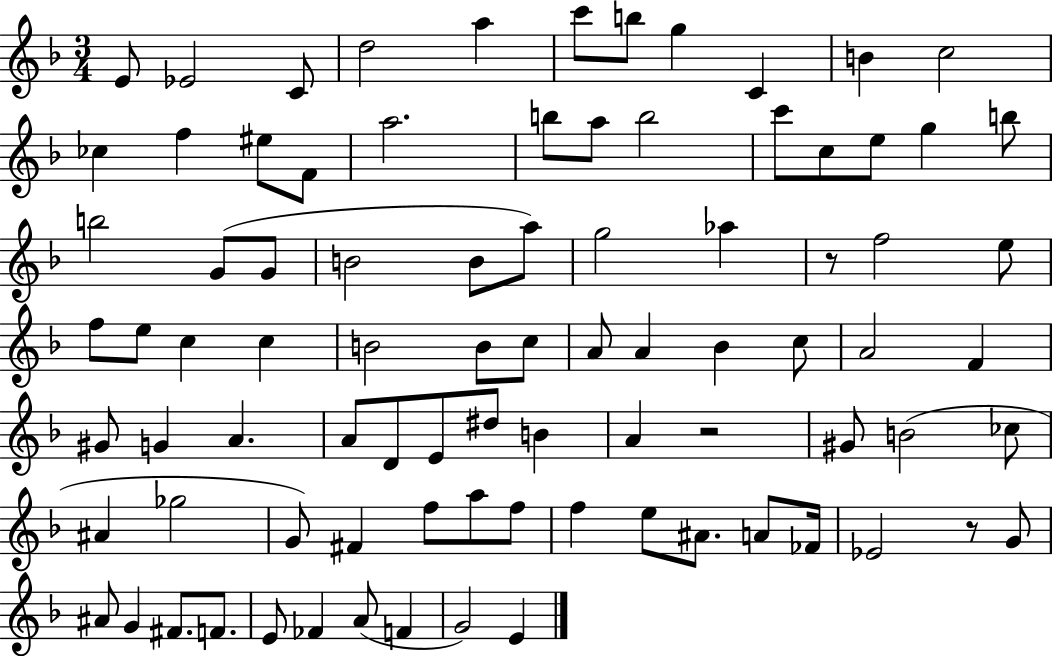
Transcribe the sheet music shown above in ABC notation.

X:1
T:
M:3/4
L:1/8
K:F
E _E4 C | d4 a2 | c' =b g2 C2 | =B2 c4 |
_c2 f2 ^e F | a6 | =b a =b4 | c' c e g2 =b |
=b4 (G G | =B4 =B a) | g4 _a2 | z f4 e |
f e c2 c2 | =B4 =B c | A A2 B2 c | A4 F2 |
^G =G2 A3 | A D E ^d =B2 | A2 z4 | ^G (=B4 _c |
^A2 _g4 | G) ^F2 =f a =f | f2 e ^A3/2 =A _F/2 | _E4 z G |
^A G2 ^F3/2 =F3/2 | E _F2 (A =F2 | G4) E2 |]